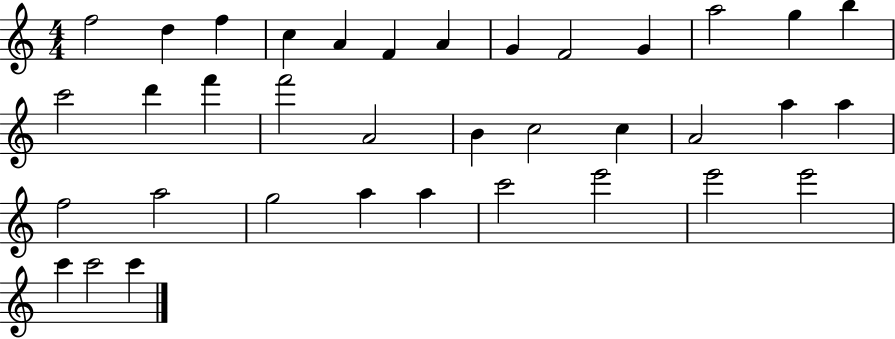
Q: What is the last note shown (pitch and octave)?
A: C6